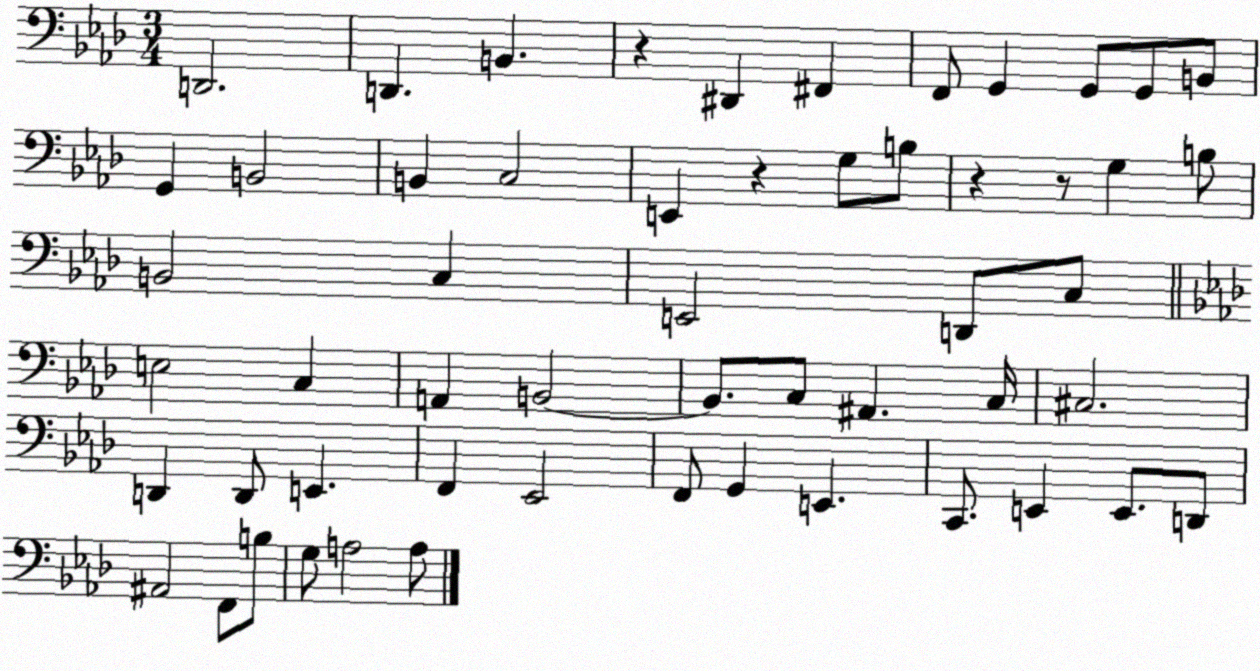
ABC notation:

X:1
T:
M:3/4
L:1/8
K:Ab clef=bass
=D,,6 | =D,,3 =B,,3 | z2 ^D,,2 ^F,,2 | F,, G,,2 G,, G,, =B,, |
G,,2 =B,,4 | =B,,2 C,4 | =E,,2 z2 G, =B, | z2 z G,2 =B, |
=B,,4 C,2 | =E,,4 =D,, C, ||
K:Ab clef=bass
=E,4 C,2 | =A,,2 =B,,4- | =B,,3/2 C, ^A,,3 C,/2 | ^C,6 |
=D,,2 =D,, =E,,3 | F,,2 E,,4 | F,, G,,2 =E,,3 | C,,3/2 =E,,2 =E,,3/2 =D,, |
^A,,4 F,, =B, | G, =A,4 =A, |]